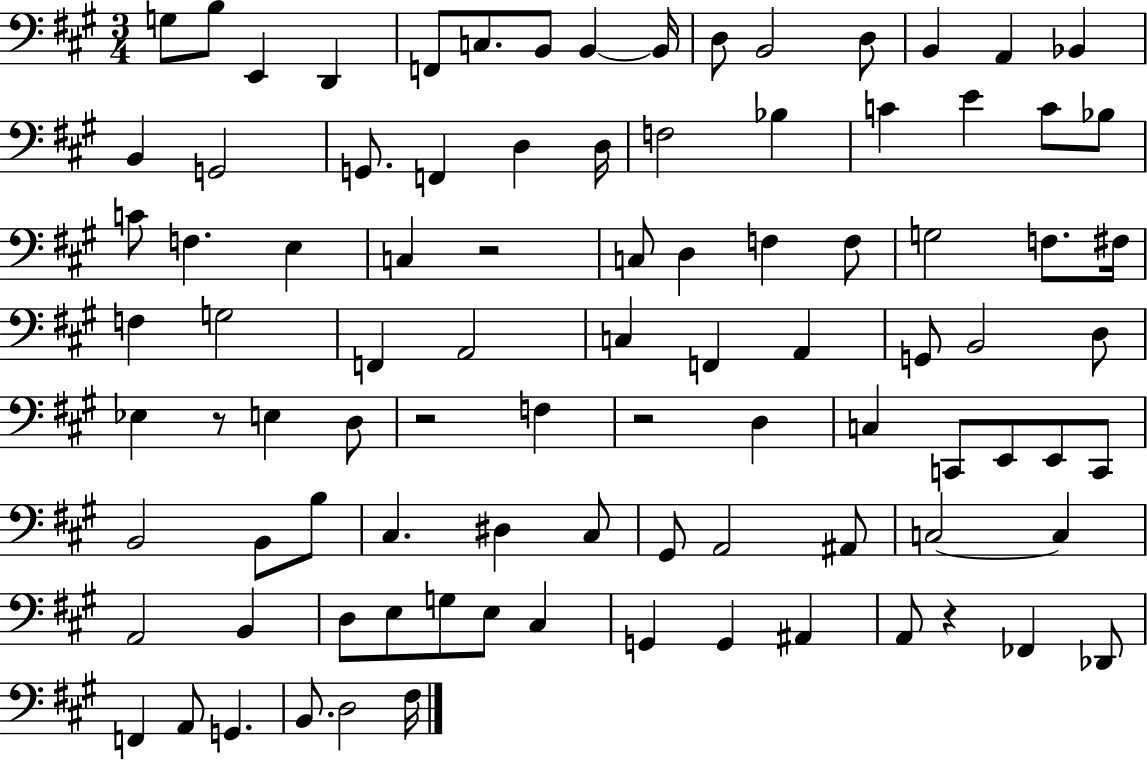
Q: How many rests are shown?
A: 5